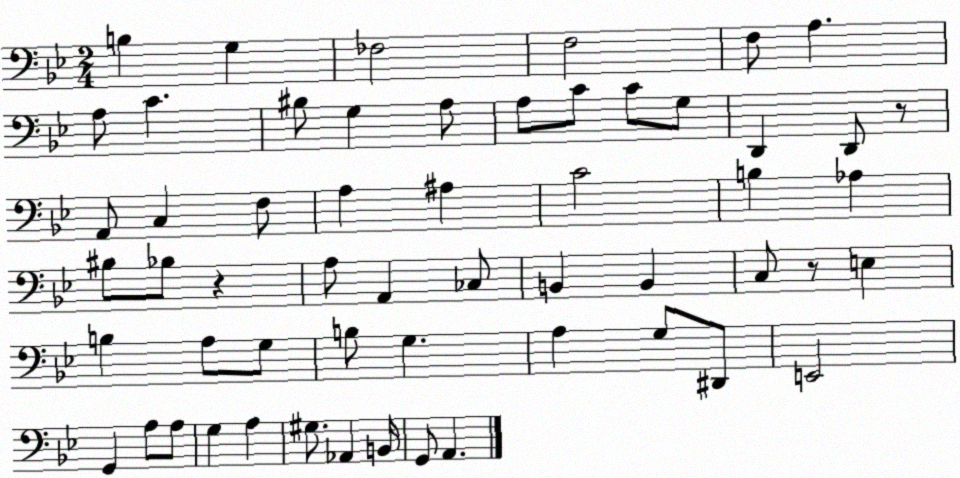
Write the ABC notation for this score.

X:1
T:
M:2/4
L:1/8
K:Bb clef=bass
=B,2 G,2 | _F,4 | F,4 | F, A,3 |
A, C3 | ^B, G,2 A, | A, C C G, | D,,2 D,, z |
A,, C,2 F, | A,2 ^A,2 | C4 | =B,2 _A,2 |
^B, _B, z2 | A, A,,2 _C, | =B,,2 =B,,2 | C, z =E,2 |
=B,2 A, G, | =B, G,3 | A,2 G, ^D,, | =E,,4 |
G,,2 A, A, | G,2 A,2 | ^G,3/2 _A,,2 =B,,/2 | G,, A,,3 |]